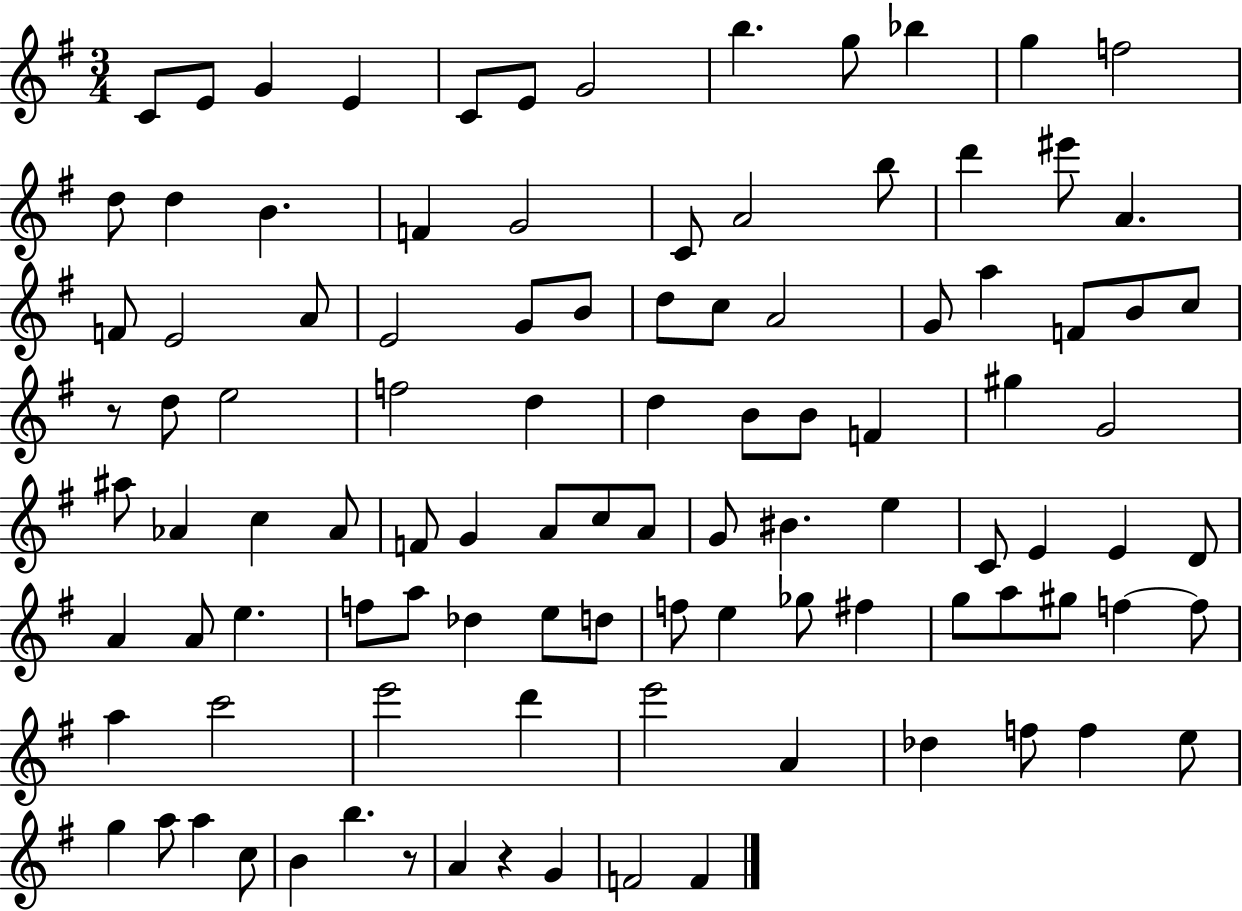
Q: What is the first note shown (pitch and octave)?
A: C4